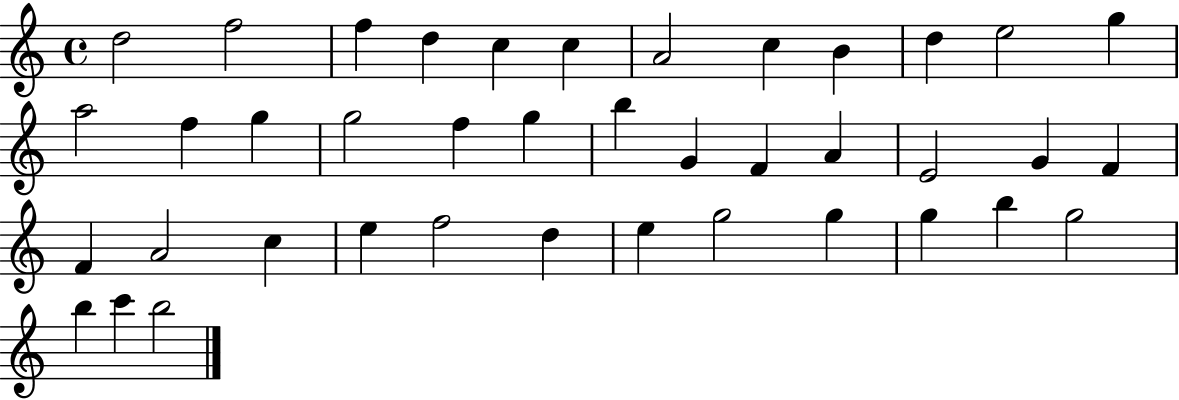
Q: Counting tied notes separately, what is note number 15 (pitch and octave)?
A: G5